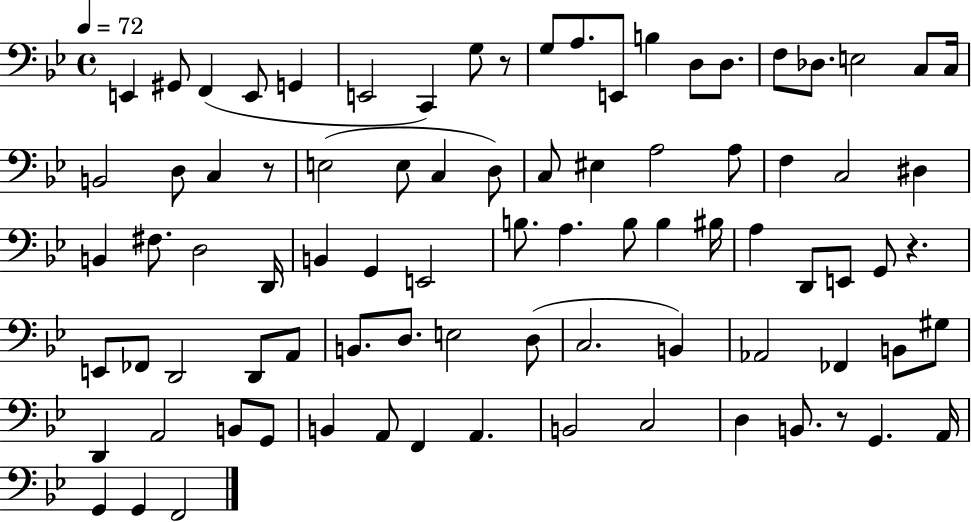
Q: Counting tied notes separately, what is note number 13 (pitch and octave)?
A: D3